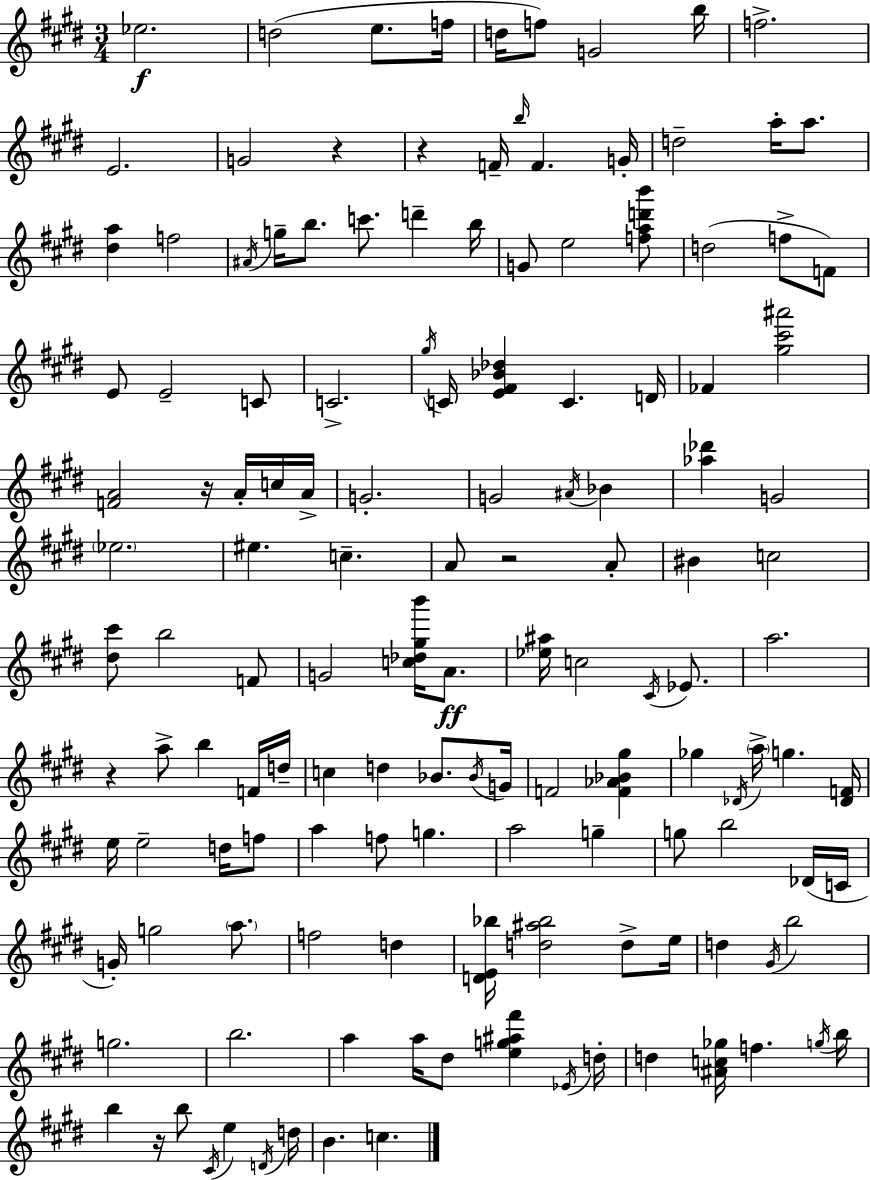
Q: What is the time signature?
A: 3/4